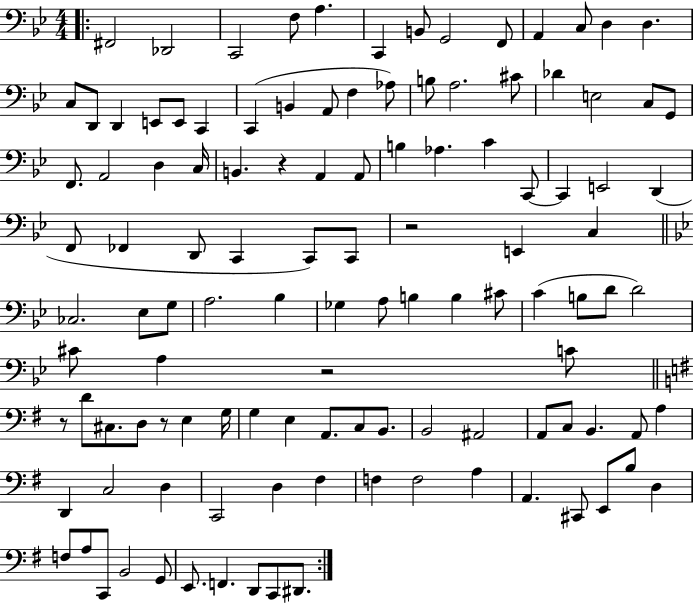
F#2/h Db2/h C2/h F3/e A3/q. C2/q B2/e G2/h F2/e A2/q C3/e D3/q D3/q. C3/e D2/e D2/q E2/e E2/e C2/q C2/q B2/q A2/e F3/q Ab3/e B3/e A3/h. C#4/e Db4/q E3/h C3/e G2/e F2/e. A2/h D3/q C3/s B2/q. R/q A2/q A2/e B3/q Ab3/q. C4/q C2/e C2/q E2/h D2/q F2/e Fb2/q D2/e C2/q C2/e C2/e R/h E2/q C3/q Cb3/h. Eb3/e G3/e A3/h. Bb3/q Gb3/q A3/e B3/q B3/q C#4/e C4/q B3/e D4/e D4/h C#4/e A3/q R/h C4/e R/e D4/e C#3/e. D3/e R/e E3/q G3/s G3/q E3/q A2/e. C3/e B2/e. B2/h A#2/h A2/e C3/e B2/q. A2/e A3/q D2/q C3/h D3/q C2/h D3/q F#3/q F3/q F3/h A3/q A2/q. C#2/e E2/e B3/e D3/q F3/e A3/e C2/e B2/h G2/e E2/e. F2/q. D2/e C2/e D#2/e.